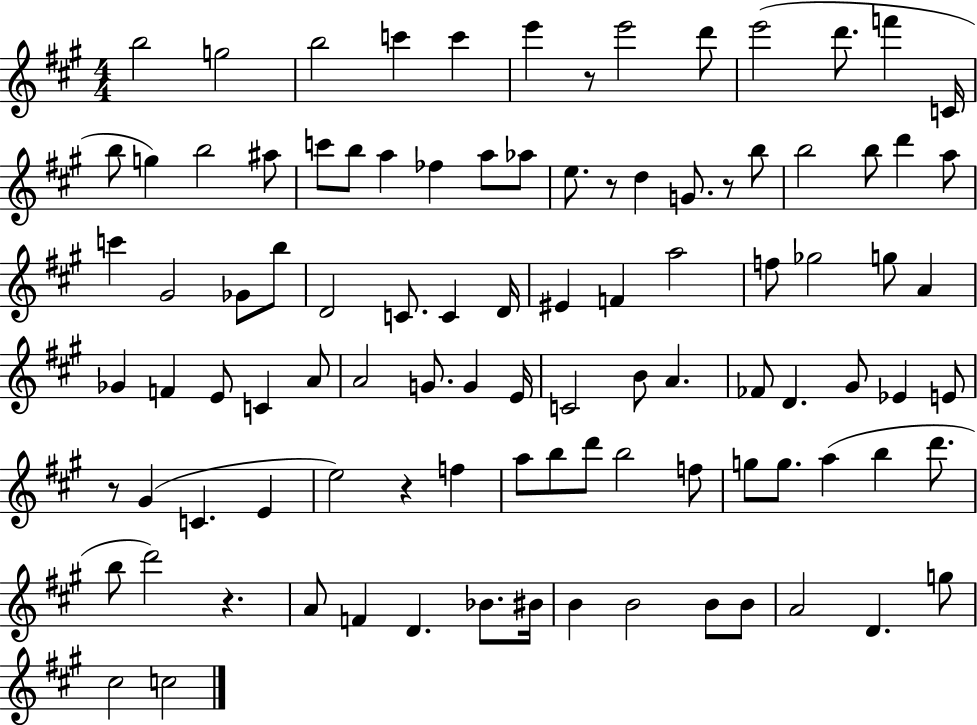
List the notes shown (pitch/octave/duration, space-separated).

B5/h G5/h B5/h C6/q C6/q E6/q R/e E6/h D6/e E6/h D6/e. F6/q C4/s B5/e G5/q B5/h A#5/e C6/e B5/e A5/q Fb5/q A5/e Ab5/e E5/e. R/e D5/q G4/e. R/e B5/e B5/h B5/e D6/q A5/e C6/q G#4/h Gb4/e B5/e D4/h C4/e. C4/q D4/s E#4/q F4/q A5/h F5/e Gb5/h G5/e A4/q Gb4/q F4/q E4/e C4/q A4/e A4/h G4/e. G4/q E4/s C4/h B4/e A4/q. Fb4/e D4/q. G#4/e Eb4/q E4/e R/e G#4/q C4/q. E4/q E5/h R/q F5/q A5/e B5/e D6/e B5/h F5/e G5/e G5/e. A5/q B5/q D6/e. B5/e D6/h R/q. A4/e F4/q D4/q. Bb4/e. B#4/s B4/q B4/h B4/e B4/e A4/h D4/q. G5/e C#5/h C5/h